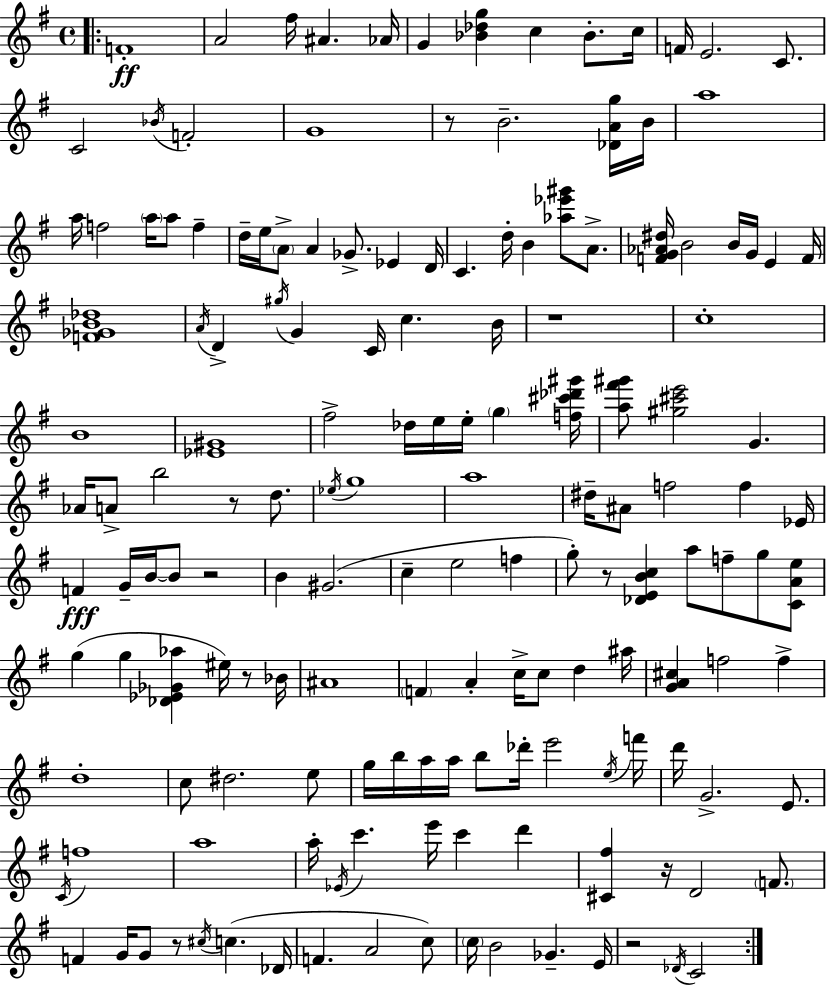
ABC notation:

X:1
T:
M:C
L:1/8
K:Em
|: !ff!.=F8 | A4 f/2 ^A3 _A/2 | G2 [_B_dg]2 c2 ._B3/2 c/2 | =F/2 E6 C3/2 |
C4 {/_B/2} .=F4 | G8 | z !tenuto!B6 [_DAg]/2 B/2 | a8 |
a/2 =f4 a/2 a !tenuto!=f2 | !tenuto!d/2 e/2 !accent!A A2 !accent!_G3/2 _E2 D/2 | C3 .d/2 B2 [_a_e'^g'] !accent!=A3/2 | [=FG_A^d]/2 B4 B/2 G/2 E2 =F/2 |
[=F_GB_d]8 | {/A/2} !accent!D2 {/^g/2} =G2 C/2 c3 B/2 | z8 | .c8 |
B8 | [_E^G]8 | !accent!f4 _d/2 e/2 .e/2 g2 [=f^c'_d'^g']/2 | [af'^g'] [^g^c'e']4 =G3 |
_A/2 !accent!=A b4 z d3/2 | {/_e/2} g8 | a8 | !tenuto!^d/2 ^A =f4 =f2 _E/2 |
!fff!=F2 !tenuto!G/2 B/2- B z4 | B2 (^G6 | !tenuto!c2 e4 =f2 | .g) z [_DEBc]2 a !tenuto!=f g [CAe] |
(g2 g2 [_D_E_G_a]2 ^e/2) z _B/2 | ^A8 | =F2 .A2 !accent!c/2 c d2 ^a/2 | [GA^c]2 =f4 !accent!=f2 |
.d8 | c ^d6 e | g/2 b/2 a/2 a/2 b ._d'/2 e'4 {/e/2} =f'/2 | d'/2 !accent!G6 E3/2 |
{/C/2} =f8 | a8 | .a/2 {/_E/2} c'3 =e'/2 c'2 d'2 | [^Cf]2 z/2 D4 =F3/2 |
=F2 G/2 G z {/^c/2} (=c3 _D/2 | =F3 A4 c) | c/2 B4 !tenuto!_G3 E/2 | z4 {/_D/2} C4 :|